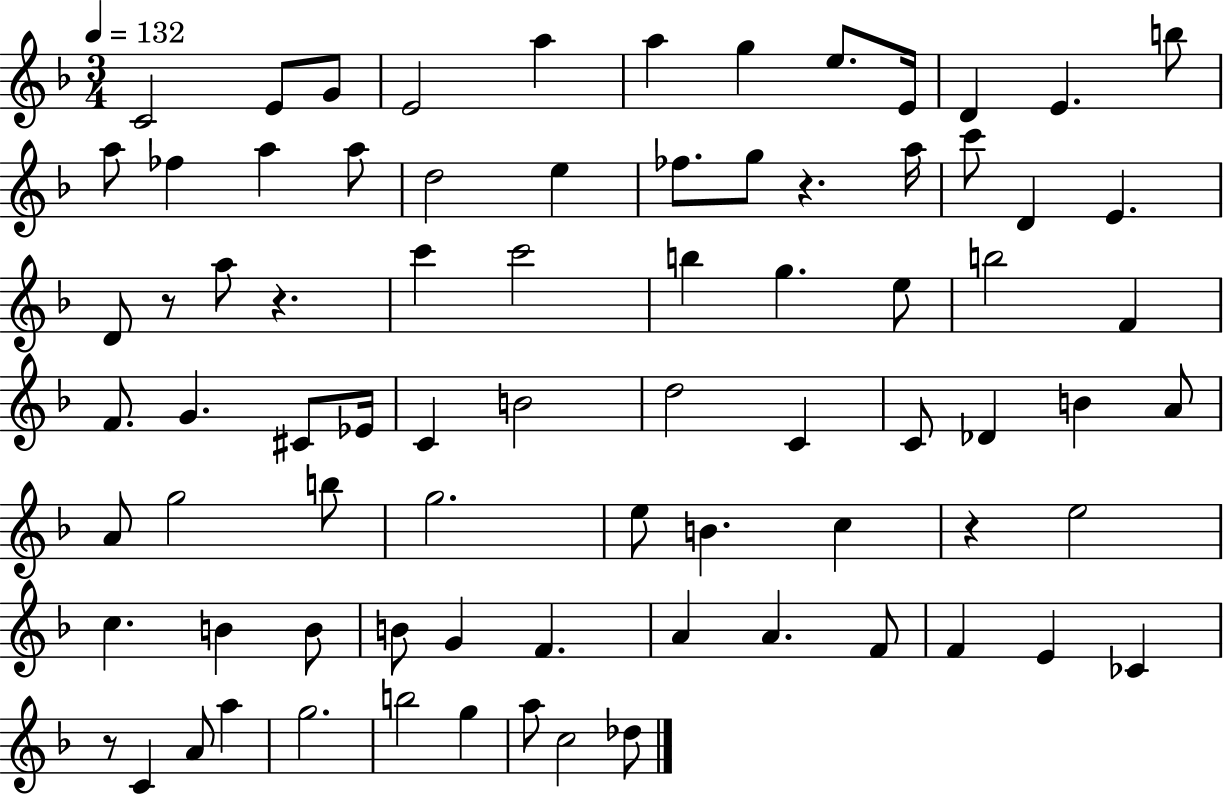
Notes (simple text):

C4/h E4/e G4/e E4/h A5/q A5/q G5/q E5/e. E4/s D4/q E4/q. B5/e A5/e Fb5/q A5/q A5/e D5/h E5/q Fb5/e. G5/e R/q. A5/s C6/e D4/q E4/q. D4/e R/e A5/e R/q. C6/q C6/h B5/q G5/q. E5/e B5/h F4/q F4/e. G4/q. C#4/e Eb4/s C4/q B4/h D5/h C4/q C4/e Db4/q B4/q A4/e A4/e G5/h B5/e G5/h. E5/e B4/q. C5/q R/q E5/h C5/q. B4/q B4/e B4/e G4/q F4/q. A4/q A4/q. F4/e F4/q E4/q Cb4/q R/e C4/q A4/e A5/q G5/h. B5/h G5/q A5/e C5/h Db5/e